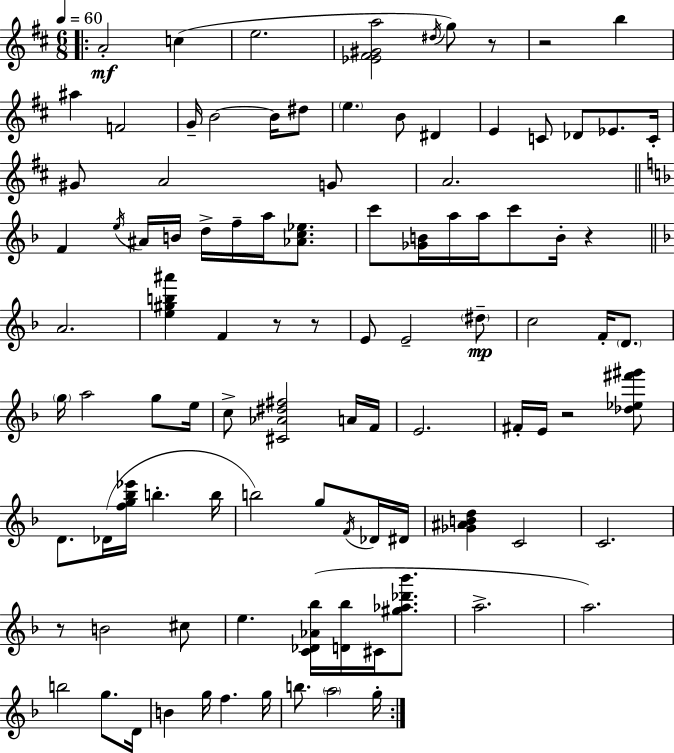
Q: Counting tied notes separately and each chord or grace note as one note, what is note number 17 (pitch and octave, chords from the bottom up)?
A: E4